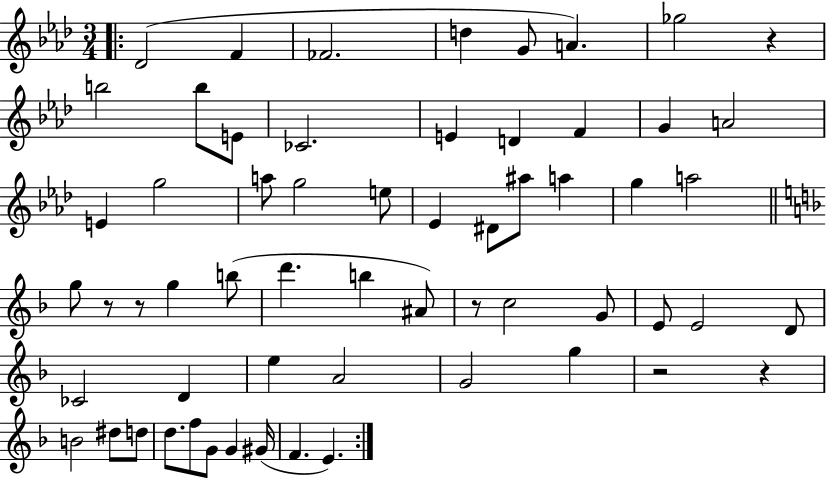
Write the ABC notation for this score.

X:1
T:
M:3/4
L:1/8
K:Ab
|: (D4 F2 | _F6 | =d2 G =A3) | _g4 z2 |
=b4 =b =E | _C6 | =E2 =D2 F2 | G2 =A4 |
=E2 g4 | =a g4 =e | E2 ^D ^a =a2 | g2 =a4 ||
K:Dm
g z z g2 (=b | d'3 =b2 ^A) | z c4 G | E E4 D |
_C4 D2 | e2 A4 | G4 g2 | z4 z2 |
=B4 ^d =d | d3/2 f G G2 (^G/2 | F3 E3) :|